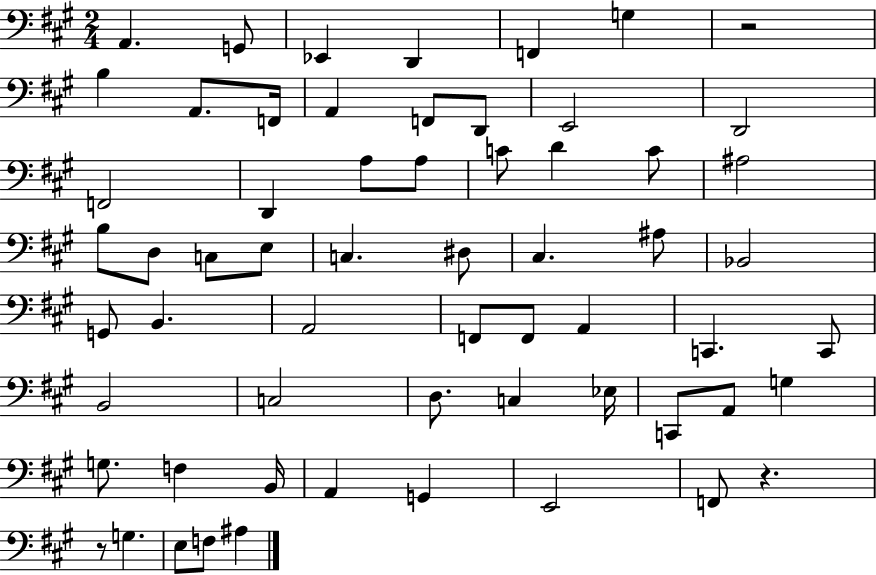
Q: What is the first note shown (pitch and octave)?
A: A2